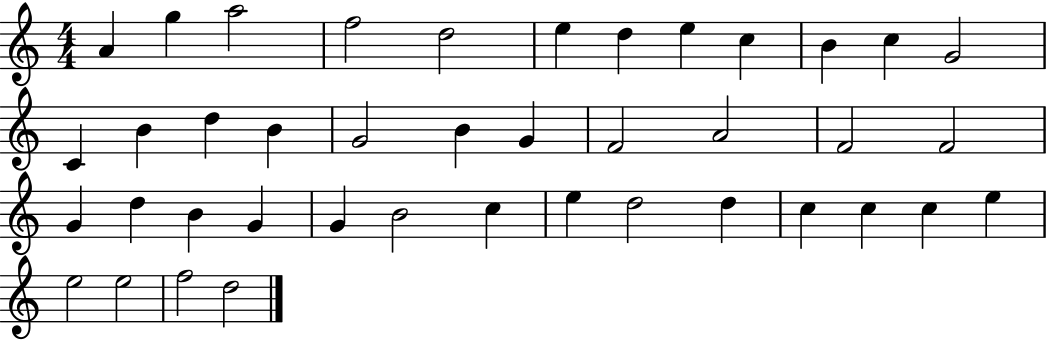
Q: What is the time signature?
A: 4/4